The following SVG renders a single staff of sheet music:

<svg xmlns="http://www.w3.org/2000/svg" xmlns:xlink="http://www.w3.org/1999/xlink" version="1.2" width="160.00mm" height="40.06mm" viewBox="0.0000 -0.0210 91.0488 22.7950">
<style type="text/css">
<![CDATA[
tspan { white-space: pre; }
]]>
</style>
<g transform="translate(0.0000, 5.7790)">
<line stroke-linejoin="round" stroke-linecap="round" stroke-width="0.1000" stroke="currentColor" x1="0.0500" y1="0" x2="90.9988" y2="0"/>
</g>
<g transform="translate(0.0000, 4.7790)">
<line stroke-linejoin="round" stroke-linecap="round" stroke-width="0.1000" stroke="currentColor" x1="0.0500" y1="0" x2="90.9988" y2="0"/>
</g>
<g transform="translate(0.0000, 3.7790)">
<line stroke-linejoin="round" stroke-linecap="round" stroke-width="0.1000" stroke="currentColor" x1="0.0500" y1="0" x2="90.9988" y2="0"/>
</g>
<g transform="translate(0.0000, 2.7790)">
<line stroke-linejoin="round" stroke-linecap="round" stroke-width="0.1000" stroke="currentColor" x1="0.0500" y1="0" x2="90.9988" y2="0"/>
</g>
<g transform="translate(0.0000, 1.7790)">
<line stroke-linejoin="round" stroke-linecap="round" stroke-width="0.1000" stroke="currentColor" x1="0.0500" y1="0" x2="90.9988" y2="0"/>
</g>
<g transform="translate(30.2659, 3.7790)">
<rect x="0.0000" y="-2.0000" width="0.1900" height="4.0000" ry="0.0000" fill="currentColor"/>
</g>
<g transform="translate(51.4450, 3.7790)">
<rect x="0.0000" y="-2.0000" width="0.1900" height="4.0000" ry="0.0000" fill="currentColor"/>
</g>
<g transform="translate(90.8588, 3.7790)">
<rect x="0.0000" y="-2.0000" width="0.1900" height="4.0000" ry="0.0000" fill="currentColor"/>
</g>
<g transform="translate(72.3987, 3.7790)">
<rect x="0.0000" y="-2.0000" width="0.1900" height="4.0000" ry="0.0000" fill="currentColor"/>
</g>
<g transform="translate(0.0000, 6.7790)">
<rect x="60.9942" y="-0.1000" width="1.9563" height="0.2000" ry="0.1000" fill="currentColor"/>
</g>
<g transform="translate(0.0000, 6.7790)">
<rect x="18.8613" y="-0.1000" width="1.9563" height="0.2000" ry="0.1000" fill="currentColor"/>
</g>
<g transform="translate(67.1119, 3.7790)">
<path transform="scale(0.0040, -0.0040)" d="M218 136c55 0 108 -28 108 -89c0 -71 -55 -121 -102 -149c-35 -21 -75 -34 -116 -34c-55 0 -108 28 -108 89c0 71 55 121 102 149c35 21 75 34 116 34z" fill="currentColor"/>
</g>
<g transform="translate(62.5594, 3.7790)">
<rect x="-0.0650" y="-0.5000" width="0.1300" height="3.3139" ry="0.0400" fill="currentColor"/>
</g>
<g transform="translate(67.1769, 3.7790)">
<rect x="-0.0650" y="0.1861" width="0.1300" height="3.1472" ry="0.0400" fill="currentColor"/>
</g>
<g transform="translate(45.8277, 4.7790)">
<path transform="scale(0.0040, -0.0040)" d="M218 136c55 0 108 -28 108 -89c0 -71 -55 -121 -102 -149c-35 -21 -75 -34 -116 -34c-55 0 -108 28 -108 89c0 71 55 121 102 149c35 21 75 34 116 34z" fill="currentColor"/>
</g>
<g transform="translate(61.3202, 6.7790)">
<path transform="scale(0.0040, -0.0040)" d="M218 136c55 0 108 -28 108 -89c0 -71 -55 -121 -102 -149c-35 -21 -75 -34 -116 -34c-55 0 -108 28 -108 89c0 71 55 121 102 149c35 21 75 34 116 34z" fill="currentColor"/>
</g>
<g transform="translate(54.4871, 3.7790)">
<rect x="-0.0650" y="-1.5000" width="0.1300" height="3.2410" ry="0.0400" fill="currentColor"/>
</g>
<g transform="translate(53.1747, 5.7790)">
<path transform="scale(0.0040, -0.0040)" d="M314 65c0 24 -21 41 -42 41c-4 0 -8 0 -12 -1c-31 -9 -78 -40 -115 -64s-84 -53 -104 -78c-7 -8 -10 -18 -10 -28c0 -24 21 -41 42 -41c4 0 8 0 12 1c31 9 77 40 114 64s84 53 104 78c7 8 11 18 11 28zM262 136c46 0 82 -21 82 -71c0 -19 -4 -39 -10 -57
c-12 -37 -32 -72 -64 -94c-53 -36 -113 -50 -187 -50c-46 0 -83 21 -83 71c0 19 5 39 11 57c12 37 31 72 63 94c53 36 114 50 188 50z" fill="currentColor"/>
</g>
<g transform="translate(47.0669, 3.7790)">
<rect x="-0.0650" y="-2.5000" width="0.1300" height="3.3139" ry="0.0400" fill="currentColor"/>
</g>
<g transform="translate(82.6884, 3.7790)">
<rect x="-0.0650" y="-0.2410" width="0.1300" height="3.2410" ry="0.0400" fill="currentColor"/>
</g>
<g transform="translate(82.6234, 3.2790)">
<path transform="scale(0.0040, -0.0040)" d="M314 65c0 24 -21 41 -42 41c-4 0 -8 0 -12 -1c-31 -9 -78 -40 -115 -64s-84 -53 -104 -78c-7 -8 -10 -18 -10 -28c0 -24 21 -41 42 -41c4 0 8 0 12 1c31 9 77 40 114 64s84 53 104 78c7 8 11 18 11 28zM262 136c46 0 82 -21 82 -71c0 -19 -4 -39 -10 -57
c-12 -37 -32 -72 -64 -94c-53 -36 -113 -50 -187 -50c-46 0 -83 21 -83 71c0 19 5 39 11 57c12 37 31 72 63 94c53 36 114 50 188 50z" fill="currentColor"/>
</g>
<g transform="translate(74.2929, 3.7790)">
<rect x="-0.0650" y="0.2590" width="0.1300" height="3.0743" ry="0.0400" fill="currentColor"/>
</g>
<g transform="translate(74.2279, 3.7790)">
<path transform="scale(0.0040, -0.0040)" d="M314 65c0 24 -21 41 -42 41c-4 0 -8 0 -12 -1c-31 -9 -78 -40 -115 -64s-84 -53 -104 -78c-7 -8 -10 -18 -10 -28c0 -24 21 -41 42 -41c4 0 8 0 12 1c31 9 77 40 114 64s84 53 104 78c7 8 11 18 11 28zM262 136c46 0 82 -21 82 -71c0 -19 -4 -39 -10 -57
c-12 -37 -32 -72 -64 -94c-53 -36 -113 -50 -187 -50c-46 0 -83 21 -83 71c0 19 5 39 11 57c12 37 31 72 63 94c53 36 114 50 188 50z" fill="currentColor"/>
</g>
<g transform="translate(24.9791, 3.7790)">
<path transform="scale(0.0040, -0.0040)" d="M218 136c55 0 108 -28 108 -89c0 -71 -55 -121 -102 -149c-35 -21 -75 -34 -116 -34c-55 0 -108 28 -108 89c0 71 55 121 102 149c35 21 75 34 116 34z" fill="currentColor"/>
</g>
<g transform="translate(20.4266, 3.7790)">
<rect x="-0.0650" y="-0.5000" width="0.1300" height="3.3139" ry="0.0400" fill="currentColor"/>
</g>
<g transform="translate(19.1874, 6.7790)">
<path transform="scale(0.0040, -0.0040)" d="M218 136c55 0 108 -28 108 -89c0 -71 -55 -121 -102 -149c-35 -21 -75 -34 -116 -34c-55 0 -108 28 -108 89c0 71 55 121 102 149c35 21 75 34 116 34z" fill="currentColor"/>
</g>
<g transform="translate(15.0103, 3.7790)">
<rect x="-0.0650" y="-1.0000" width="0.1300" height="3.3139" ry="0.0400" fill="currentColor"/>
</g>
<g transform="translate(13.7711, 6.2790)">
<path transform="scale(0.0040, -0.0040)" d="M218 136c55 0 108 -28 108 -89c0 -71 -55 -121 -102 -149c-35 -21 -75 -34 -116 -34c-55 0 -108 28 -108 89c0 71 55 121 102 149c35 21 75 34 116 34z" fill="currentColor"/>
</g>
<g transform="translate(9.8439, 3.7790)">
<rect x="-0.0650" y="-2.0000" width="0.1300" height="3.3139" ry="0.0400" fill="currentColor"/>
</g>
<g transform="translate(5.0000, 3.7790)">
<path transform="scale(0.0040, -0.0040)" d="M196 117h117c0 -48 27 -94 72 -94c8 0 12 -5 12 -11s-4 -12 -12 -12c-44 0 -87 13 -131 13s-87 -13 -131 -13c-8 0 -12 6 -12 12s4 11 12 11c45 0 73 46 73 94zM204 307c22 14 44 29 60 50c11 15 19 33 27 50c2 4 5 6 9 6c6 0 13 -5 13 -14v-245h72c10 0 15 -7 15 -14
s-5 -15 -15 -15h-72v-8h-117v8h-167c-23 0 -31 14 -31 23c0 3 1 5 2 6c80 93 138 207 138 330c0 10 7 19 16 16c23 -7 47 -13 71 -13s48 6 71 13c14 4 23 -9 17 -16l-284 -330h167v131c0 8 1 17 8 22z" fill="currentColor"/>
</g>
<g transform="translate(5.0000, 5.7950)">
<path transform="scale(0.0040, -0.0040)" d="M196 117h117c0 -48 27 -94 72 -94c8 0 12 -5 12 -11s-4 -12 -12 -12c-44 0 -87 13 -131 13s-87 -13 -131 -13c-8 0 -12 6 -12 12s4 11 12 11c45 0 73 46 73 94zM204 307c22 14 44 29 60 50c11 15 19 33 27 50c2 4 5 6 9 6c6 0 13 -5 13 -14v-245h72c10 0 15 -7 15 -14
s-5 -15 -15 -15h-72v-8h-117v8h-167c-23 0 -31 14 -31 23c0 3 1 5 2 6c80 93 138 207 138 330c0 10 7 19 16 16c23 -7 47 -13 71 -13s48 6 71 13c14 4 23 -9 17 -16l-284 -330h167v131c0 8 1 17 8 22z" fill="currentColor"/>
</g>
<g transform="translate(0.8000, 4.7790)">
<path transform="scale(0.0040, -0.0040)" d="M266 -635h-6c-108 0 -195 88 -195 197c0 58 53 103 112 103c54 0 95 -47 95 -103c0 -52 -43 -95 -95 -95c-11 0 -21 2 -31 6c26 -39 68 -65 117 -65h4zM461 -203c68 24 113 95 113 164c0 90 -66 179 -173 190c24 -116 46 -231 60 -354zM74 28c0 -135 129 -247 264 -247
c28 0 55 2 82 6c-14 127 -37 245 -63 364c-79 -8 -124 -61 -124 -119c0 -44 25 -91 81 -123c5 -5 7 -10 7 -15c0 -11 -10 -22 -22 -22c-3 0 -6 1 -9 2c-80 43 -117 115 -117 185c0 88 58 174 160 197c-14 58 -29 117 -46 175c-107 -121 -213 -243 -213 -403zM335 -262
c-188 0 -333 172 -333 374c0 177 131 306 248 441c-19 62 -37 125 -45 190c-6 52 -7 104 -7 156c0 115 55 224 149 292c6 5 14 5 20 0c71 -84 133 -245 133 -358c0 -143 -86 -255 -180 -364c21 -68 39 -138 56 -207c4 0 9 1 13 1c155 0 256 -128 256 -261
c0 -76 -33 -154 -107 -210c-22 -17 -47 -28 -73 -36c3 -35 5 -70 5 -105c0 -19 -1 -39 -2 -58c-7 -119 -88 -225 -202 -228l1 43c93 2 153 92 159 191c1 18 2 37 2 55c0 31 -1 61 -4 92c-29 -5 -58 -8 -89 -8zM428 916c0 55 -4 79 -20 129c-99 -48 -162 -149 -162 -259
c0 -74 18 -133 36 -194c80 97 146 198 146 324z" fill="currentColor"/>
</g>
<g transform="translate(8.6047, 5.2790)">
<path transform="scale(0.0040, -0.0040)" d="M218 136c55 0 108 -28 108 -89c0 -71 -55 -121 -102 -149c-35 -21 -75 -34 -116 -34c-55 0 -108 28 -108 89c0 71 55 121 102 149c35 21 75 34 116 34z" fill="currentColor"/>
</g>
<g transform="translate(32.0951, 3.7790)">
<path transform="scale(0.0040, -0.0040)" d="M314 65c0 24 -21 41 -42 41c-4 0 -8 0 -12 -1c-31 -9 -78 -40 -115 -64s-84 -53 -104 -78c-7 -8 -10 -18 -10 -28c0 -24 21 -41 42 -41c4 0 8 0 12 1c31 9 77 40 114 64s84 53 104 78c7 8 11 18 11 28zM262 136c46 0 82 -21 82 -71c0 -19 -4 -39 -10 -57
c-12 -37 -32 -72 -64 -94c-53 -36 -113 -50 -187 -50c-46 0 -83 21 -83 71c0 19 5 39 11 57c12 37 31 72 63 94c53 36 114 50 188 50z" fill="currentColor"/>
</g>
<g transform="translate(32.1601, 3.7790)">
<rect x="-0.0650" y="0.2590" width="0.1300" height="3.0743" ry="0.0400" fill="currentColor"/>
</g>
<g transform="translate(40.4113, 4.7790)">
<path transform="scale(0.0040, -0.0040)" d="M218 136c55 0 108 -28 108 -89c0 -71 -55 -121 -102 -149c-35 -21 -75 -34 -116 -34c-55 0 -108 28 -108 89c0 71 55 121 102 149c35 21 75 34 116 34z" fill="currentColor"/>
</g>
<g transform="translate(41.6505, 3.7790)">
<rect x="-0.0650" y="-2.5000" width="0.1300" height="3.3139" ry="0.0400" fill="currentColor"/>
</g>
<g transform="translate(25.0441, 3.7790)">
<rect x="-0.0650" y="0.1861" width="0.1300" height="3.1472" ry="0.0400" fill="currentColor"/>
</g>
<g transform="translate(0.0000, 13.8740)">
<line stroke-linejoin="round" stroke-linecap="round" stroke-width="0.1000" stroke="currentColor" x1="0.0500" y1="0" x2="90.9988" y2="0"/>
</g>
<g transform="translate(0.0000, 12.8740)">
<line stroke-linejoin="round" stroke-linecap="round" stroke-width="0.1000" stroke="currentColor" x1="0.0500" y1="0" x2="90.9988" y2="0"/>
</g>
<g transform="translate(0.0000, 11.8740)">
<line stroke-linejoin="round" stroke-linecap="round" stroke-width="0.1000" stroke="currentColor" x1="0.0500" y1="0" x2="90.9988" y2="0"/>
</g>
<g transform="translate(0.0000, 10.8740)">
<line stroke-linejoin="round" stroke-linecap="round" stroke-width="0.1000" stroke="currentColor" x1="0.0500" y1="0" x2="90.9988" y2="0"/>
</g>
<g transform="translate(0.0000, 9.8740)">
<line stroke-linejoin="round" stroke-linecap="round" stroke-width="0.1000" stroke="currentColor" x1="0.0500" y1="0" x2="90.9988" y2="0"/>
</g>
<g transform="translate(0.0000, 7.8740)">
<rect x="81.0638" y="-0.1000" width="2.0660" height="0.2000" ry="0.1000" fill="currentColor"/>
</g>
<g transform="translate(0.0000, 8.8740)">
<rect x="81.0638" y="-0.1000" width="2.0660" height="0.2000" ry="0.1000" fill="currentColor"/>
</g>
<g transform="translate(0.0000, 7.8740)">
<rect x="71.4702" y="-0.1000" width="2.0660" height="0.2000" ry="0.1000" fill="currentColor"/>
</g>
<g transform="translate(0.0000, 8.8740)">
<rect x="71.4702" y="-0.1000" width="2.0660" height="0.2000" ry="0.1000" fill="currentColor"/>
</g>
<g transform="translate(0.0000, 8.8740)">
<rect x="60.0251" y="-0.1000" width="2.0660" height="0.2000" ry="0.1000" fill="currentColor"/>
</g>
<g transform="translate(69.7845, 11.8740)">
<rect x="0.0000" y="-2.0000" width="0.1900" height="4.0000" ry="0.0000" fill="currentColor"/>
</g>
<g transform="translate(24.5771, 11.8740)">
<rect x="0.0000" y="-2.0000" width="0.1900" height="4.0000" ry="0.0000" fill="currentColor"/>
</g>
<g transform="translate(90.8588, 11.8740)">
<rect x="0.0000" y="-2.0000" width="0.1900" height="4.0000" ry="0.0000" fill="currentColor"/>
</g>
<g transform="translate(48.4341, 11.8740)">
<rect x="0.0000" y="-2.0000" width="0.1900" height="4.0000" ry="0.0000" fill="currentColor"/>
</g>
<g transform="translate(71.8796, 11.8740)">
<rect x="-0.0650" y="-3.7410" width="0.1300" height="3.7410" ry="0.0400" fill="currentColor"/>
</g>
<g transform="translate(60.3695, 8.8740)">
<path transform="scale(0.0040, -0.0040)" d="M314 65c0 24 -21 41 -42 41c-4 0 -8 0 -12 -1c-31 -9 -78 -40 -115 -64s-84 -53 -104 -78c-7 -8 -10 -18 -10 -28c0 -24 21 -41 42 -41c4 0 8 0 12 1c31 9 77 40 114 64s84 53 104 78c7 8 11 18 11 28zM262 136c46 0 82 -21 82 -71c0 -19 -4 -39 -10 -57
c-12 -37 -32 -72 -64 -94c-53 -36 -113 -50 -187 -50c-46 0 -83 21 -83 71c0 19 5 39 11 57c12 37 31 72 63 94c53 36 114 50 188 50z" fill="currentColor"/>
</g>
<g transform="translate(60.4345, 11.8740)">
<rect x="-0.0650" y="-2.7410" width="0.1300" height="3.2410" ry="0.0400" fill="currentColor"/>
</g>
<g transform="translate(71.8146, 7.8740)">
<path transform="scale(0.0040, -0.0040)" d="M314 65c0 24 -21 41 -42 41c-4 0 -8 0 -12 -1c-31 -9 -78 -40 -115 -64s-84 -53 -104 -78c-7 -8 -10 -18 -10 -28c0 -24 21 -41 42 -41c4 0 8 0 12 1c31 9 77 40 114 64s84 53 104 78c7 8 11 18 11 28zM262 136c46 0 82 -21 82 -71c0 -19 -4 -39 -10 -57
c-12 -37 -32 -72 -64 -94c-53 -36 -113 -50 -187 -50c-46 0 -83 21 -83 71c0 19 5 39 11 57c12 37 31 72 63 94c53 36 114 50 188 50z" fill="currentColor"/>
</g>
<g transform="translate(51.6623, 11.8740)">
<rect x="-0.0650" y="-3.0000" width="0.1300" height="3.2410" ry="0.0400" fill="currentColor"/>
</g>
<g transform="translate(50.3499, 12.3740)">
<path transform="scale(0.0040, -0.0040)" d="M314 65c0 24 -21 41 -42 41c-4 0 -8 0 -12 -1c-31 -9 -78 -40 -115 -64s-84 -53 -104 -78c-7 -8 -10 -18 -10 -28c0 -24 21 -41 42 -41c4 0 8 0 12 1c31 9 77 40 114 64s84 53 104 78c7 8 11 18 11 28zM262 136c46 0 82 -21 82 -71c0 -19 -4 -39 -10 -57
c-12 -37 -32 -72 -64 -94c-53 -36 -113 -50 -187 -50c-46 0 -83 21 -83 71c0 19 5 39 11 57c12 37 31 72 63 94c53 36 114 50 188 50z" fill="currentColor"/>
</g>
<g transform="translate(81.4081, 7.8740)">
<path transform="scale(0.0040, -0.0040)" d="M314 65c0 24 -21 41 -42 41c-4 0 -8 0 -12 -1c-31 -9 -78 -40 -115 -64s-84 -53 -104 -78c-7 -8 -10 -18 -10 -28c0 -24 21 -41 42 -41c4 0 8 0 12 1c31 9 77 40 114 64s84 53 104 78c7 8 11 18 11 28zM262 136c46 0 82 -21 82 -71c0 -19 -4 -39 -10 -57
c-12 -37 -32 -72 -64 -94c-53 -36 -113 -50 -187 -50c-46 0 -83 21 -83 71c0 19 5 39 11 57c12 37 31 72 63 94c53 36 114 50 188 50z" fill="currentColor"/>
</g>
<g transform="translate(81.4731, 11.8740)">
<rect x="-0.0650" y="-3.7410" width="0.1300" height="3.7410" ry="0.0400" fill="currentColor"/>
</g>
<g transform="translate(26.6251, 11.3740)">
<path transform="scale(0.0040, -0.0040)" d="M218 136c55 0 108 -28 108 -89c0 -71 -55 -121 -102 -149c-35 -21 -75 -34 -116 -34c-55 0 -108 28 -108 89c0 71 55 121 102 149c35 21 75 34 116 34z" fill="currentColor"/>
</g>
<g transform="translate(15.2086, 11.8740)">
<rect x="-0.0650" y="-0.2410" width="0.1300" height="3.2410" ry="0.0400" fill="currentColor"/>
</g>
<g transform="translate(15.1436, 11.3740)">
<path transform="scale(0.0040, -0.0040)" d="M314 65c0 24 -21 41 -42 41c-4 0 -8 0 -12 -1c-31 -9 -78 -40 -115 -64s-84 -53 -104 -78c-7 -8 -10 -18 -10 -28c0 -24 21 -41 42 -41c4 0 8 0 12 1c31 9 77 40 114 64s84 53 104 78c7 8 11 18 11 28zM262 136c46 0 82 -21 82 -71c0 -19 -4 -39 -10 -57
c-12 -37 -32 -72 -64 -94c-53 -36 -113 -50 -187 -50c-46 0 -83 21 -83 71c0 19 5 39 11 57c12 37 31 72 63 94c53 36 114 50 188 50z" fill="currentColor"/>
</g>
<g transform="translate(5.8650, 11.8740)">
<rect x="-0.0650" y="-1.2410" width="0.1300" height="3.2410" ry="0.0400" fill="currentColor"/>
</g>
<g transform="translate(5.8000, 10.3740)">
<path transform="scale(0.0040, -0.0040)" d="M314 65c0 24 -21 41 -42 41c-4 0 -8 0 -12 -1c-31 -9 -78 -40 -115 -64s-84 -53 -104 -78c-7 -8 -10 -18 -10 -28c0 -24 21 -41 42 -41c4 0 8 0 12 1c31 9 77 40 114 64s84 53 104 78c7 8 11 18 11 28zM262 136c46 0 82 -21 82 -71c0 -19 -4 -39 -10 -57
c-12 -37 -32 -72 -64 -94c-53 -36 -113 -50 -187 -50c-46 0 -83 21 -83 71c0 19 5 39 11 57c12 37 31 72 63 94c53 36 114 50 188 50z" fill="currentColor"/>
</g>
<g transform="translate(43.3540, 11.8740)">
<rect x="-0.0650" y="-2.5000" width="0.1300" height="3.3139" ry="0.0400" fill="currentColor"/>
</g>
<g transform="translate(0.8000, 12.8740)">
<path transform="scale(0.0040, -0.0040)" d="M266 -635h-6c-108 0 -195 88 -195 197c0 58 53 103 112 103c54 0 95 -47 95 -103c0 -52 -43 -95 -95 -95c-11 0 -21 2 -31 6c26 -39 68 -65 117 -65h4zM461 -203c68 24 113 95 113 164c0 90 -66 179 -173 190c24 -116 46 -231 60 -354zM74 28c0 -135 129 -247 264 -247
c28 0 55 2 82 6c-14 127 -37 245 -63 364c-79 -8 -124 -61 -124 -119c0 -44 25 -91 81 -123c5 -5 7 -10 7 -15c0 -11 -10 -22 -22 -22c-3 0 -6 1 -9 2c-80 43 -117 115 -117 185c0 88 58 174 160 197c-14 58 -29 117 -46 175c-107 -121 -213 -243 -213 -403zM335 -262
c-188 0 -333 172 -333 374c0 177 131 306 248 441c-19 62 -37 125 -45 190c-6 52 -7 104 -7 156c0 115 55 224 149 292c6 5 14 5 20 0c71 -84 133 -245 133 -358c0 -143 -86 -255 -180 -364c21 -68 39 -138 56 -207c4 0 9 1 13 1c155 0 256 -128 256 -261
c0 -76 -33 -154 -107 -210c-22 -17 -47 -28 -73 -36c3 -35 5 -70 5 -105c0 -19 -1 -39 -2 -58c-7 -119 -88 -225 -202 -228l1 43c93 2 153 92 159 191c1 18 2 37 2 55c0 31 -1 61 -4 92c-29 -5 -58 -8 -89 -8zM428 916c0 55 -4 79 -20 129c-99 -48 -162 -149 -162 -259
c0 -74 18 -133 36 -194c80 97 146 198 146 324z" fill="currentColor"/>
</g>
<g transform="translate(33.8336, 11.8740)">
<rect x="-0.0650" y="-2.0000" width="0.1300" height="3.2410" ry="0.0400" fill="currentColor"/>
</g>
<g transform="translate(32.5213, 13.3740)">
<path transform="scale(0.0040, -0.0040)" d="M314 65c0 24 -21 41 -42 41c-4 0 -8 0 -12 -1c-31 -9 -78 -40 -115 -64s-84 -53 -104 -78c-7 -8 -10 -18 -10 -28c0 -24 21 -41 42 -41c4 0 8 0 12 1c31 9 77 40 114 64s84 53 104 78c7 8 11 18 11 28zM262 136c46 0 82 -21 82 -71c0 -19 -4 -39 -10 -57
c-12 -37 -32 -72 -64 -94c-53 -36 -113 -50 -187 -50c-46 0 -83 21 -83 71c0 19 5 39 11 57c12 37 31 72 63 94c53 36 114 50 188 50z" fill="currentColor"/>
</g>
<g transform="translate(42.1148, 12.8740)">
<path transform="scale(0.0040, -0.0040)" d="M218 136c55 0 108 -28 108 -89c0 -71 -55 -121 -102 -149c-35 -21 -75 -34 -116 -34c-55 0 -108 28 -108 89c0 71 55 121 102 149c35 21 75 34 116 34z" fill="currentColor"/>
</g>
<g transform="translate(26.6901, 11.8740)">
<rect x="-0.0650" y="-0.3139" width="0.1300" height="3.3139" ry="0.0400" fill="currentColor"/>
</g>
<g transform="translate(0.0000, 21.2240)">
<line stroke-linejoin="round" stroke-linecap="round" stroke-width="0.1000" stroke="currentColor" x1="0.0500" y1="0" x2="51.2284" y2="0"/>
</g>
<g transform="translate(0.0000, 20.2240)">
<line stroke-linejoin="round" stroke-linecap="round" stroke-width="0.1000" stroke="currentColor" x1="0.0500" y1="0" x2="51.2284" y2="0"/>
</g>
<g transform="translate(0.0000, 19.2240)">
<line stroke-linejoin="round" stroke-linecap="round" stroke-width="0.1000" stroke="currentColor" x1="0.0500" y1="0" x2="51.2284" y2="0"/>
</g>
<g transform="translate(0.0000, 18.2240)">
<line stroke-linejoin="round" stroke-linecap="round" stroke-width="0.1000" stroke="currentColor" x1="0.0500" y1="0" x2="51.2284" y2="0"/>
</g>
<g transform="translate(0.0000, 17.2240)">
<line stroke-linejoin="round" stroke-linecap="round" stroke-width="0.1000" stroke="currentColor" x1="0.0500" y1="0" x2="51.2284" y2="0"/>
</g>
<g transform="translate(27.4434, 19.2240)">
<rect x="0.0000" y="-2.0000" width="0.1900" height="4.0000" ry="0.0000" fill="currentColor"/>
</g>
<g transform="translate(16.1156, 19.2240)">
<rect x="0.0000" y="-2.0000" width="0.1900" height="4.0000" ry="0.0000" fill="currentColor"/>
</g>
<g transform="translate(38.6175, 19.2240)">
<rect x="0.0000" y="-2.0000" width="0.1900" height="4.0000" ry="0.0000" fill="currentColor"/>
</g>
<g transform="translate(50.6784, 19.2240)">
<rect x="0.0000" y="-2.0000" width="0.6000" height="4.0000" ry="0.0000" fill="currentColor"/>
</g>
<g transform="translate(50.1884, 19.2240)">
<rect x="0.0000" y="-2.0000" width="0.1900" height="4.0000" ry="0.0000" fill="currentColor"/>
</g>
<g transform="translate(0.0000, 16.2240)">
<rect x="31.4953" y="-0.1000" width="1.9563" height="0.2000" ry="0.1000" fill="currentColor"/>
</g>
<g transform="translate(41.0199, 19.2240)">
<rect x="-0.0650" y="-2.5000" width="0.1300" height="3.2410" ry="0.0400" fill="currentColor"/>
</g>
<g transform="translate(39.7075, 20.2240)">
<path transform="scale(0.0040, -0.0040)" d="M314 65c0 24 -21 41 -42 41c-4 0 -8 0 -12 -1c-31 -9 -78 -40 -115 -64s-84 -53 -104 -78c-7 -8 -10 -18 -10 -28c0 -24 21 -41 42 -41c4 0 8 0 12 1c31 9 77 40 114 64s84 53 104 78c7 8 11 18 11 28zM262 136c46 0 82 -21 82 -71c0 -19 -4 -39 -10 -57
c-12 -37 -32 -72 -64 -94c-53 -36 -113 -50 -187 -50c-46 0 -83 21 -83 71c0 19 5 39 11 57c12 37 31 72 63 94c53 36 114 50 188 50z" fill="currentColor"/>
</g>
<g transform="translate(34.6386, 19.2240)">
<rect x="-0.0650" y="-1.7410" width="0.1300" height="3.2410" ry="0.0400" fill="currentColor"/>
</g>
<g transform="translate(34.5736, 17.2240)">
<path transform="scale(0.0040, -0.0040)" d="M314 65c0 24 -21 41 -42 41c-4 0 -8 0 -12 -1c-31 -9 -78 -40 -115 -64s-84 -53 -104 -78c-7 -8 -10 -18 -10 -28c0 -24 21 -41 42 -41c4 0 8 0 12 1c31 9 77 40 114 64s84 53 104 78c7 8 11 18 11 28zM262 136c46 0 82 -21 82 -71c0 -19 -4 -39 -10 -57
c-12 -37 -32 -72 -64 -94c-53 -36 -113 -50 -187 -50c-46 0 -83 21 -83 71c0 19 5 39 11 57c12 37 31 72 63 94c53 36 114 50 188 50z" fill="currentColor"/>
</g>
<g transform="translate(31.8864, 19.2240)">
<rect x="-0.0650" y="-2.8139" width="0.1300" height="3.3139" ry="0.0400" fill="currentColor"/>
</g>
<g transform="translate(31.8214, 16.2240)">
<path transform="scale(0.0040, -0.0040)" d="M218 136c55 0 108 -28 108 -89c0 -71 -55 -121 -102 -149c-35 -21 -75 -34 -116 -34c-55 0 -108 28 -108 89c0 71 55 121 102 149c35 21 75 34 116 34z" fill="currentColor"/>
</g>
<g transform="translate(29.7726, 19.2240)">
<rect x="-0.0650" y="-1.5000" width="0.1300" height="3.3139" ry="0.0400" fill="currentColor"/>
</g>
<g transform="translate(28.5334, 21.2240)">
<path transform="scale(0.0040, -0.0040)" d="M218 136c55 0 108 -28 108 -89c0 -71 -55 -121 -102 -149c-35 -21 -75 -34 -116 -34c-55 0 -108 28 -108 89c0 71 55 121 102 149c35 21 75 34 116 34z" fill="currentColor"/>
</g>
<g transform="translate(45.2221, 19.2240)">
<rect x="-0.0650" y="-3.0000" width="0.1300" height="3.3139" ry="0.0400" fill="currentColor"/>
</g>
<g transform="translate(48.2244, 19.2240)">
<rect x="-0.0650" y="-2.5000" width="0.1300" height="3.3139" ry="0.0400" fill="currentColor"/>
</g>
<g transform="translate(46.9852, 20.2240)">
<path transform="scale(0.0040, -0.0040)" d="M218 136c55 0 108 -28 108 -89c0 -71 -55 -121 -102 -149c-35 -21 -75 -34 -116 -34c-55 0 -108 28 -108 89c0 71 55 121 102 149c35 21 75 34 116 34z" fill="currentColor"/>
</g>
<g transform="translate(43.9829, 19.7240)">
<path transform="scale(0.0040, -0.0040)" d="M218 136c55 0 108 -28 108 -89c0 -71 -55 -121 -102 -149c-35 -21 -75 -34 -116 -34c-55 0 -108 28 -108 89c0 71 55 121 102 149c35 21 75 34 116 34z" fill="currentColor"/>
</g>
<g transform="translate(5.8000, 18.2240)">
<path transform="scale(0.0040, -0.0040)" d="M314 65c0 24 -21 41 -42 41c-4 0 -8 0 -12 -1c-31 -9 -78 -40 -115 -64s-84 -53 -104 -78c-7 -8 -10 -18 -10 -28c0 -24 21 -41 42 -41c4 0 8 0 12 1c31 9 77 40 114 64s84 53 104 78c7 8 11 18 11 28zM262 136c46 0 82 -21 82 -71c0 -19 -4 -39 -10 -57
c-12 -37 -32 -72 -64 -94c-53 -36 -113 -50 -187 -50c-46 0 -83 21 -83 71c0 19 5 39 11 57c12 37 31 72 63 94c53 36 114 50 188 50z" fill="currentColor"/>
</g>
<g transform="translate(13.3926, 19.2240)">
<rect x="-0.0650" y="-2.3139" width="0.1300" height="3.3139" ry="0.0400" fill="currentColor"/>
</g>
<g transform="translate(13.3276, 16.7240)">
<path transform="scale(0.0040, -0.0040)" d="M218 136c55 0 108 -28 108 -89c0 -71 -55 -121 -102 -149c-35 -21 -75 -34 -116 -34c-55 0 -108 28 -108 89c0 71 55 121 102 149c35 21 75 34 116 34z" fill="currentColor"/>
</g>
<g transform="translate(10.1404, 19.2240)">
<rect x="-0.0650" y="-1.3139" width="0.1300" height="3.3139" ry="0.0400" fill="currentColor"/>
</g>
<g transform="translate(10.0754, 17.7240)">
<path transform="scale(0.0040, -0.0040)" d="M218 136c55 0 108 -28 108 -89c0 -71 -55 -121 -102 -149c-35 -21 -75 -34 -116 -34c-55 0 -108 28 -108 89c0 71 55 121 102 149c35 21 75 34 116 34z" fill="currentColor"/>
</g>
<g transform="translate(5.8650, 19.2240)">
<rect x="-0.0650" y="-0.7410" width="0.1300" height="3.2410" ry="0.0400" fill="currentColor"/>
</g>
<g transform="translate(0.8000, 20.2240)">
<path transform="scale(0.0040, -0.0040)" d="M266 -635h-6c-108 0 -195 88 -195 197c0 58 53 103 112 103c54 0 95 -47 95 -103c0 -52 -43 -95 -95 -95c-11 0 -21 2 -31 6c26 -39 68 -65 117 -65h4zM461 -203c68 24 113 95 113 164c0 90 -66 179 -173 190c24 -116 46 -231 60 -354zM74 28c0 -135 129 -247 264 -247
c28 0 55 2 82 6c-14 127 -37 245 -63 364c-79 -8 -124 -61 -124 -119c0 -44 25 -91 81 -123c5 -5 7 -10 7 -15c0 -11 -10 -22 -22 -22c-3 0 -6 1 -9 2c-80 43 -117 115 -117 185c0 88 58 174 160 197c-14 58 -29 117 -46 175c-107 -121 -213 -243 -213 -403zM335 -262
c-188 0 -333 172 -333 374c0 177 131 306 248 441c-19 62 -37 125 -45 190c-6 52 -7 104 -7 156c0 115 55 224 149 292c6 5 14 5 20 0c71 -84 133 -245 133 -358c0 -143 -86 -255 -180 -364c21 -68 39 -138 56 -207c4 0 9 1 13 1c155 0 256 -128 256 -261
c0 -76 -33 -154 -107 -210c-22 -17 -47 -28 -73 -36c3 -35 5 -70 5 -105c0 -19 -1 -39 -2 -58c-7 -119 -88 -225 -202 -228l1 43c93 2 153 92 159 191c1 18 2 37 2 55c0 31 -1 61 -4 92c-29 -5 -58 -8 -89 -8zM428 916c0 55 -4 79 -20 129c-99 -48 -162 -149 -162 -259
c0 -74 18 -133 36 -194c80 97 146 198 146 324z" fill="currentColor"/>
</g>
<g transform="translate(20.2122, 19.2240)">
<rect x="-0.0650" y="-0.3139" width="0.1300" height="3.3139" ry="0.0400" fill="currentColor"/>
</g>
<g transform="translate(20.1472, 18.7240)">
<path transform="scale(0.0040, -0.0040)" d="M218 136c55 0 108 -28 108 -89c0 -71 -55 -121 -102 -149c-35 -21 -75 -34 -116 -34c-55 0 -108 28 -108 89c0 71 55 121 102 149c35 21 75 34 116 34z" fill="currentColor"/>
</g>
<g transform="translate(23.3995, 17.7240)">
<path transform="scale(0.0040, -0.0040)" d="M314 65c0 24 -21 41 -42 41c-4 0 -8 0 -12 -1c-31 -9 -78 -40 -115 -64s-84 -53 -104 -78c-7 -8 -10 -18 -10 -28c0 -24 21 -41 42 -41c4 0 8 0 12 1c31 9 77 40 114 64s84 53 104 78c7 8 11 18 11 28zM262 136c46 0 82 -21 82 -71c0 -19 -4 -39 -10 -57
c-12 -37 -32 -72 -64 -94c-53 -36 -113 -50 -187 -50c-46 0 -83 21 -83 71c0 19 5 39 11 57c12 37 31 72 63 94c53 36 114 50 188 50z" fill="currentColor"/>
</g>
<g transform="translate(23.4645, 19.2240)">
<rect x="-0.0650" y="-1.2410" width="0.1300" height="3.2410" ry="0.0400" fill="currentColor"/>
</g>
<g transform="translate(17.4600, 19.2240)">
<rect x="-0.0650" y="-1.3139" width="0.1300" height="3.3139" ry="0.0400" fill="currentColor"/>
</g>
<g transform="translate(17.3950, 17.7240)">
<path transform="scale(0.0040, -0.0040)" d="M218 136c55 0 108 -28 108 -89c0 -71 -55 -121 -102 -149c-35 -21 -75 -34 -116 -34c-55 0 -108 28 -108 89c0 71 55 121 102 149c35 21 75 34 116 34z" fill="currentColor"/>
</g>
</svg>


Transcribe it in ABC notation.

X:1
T:
M:4/4
L:1/8
K:C
F2 D2 C2 B2 | B4 G2 G2 | E4 C2 B2 | B4 c4 |
e4 c4 | c2 F4 G2 | A4 a4 | c'4 c'4 |
d4 e2 g2 | e2 c2 e4 | E2 a2 f4 | G4 A2 G2 |]